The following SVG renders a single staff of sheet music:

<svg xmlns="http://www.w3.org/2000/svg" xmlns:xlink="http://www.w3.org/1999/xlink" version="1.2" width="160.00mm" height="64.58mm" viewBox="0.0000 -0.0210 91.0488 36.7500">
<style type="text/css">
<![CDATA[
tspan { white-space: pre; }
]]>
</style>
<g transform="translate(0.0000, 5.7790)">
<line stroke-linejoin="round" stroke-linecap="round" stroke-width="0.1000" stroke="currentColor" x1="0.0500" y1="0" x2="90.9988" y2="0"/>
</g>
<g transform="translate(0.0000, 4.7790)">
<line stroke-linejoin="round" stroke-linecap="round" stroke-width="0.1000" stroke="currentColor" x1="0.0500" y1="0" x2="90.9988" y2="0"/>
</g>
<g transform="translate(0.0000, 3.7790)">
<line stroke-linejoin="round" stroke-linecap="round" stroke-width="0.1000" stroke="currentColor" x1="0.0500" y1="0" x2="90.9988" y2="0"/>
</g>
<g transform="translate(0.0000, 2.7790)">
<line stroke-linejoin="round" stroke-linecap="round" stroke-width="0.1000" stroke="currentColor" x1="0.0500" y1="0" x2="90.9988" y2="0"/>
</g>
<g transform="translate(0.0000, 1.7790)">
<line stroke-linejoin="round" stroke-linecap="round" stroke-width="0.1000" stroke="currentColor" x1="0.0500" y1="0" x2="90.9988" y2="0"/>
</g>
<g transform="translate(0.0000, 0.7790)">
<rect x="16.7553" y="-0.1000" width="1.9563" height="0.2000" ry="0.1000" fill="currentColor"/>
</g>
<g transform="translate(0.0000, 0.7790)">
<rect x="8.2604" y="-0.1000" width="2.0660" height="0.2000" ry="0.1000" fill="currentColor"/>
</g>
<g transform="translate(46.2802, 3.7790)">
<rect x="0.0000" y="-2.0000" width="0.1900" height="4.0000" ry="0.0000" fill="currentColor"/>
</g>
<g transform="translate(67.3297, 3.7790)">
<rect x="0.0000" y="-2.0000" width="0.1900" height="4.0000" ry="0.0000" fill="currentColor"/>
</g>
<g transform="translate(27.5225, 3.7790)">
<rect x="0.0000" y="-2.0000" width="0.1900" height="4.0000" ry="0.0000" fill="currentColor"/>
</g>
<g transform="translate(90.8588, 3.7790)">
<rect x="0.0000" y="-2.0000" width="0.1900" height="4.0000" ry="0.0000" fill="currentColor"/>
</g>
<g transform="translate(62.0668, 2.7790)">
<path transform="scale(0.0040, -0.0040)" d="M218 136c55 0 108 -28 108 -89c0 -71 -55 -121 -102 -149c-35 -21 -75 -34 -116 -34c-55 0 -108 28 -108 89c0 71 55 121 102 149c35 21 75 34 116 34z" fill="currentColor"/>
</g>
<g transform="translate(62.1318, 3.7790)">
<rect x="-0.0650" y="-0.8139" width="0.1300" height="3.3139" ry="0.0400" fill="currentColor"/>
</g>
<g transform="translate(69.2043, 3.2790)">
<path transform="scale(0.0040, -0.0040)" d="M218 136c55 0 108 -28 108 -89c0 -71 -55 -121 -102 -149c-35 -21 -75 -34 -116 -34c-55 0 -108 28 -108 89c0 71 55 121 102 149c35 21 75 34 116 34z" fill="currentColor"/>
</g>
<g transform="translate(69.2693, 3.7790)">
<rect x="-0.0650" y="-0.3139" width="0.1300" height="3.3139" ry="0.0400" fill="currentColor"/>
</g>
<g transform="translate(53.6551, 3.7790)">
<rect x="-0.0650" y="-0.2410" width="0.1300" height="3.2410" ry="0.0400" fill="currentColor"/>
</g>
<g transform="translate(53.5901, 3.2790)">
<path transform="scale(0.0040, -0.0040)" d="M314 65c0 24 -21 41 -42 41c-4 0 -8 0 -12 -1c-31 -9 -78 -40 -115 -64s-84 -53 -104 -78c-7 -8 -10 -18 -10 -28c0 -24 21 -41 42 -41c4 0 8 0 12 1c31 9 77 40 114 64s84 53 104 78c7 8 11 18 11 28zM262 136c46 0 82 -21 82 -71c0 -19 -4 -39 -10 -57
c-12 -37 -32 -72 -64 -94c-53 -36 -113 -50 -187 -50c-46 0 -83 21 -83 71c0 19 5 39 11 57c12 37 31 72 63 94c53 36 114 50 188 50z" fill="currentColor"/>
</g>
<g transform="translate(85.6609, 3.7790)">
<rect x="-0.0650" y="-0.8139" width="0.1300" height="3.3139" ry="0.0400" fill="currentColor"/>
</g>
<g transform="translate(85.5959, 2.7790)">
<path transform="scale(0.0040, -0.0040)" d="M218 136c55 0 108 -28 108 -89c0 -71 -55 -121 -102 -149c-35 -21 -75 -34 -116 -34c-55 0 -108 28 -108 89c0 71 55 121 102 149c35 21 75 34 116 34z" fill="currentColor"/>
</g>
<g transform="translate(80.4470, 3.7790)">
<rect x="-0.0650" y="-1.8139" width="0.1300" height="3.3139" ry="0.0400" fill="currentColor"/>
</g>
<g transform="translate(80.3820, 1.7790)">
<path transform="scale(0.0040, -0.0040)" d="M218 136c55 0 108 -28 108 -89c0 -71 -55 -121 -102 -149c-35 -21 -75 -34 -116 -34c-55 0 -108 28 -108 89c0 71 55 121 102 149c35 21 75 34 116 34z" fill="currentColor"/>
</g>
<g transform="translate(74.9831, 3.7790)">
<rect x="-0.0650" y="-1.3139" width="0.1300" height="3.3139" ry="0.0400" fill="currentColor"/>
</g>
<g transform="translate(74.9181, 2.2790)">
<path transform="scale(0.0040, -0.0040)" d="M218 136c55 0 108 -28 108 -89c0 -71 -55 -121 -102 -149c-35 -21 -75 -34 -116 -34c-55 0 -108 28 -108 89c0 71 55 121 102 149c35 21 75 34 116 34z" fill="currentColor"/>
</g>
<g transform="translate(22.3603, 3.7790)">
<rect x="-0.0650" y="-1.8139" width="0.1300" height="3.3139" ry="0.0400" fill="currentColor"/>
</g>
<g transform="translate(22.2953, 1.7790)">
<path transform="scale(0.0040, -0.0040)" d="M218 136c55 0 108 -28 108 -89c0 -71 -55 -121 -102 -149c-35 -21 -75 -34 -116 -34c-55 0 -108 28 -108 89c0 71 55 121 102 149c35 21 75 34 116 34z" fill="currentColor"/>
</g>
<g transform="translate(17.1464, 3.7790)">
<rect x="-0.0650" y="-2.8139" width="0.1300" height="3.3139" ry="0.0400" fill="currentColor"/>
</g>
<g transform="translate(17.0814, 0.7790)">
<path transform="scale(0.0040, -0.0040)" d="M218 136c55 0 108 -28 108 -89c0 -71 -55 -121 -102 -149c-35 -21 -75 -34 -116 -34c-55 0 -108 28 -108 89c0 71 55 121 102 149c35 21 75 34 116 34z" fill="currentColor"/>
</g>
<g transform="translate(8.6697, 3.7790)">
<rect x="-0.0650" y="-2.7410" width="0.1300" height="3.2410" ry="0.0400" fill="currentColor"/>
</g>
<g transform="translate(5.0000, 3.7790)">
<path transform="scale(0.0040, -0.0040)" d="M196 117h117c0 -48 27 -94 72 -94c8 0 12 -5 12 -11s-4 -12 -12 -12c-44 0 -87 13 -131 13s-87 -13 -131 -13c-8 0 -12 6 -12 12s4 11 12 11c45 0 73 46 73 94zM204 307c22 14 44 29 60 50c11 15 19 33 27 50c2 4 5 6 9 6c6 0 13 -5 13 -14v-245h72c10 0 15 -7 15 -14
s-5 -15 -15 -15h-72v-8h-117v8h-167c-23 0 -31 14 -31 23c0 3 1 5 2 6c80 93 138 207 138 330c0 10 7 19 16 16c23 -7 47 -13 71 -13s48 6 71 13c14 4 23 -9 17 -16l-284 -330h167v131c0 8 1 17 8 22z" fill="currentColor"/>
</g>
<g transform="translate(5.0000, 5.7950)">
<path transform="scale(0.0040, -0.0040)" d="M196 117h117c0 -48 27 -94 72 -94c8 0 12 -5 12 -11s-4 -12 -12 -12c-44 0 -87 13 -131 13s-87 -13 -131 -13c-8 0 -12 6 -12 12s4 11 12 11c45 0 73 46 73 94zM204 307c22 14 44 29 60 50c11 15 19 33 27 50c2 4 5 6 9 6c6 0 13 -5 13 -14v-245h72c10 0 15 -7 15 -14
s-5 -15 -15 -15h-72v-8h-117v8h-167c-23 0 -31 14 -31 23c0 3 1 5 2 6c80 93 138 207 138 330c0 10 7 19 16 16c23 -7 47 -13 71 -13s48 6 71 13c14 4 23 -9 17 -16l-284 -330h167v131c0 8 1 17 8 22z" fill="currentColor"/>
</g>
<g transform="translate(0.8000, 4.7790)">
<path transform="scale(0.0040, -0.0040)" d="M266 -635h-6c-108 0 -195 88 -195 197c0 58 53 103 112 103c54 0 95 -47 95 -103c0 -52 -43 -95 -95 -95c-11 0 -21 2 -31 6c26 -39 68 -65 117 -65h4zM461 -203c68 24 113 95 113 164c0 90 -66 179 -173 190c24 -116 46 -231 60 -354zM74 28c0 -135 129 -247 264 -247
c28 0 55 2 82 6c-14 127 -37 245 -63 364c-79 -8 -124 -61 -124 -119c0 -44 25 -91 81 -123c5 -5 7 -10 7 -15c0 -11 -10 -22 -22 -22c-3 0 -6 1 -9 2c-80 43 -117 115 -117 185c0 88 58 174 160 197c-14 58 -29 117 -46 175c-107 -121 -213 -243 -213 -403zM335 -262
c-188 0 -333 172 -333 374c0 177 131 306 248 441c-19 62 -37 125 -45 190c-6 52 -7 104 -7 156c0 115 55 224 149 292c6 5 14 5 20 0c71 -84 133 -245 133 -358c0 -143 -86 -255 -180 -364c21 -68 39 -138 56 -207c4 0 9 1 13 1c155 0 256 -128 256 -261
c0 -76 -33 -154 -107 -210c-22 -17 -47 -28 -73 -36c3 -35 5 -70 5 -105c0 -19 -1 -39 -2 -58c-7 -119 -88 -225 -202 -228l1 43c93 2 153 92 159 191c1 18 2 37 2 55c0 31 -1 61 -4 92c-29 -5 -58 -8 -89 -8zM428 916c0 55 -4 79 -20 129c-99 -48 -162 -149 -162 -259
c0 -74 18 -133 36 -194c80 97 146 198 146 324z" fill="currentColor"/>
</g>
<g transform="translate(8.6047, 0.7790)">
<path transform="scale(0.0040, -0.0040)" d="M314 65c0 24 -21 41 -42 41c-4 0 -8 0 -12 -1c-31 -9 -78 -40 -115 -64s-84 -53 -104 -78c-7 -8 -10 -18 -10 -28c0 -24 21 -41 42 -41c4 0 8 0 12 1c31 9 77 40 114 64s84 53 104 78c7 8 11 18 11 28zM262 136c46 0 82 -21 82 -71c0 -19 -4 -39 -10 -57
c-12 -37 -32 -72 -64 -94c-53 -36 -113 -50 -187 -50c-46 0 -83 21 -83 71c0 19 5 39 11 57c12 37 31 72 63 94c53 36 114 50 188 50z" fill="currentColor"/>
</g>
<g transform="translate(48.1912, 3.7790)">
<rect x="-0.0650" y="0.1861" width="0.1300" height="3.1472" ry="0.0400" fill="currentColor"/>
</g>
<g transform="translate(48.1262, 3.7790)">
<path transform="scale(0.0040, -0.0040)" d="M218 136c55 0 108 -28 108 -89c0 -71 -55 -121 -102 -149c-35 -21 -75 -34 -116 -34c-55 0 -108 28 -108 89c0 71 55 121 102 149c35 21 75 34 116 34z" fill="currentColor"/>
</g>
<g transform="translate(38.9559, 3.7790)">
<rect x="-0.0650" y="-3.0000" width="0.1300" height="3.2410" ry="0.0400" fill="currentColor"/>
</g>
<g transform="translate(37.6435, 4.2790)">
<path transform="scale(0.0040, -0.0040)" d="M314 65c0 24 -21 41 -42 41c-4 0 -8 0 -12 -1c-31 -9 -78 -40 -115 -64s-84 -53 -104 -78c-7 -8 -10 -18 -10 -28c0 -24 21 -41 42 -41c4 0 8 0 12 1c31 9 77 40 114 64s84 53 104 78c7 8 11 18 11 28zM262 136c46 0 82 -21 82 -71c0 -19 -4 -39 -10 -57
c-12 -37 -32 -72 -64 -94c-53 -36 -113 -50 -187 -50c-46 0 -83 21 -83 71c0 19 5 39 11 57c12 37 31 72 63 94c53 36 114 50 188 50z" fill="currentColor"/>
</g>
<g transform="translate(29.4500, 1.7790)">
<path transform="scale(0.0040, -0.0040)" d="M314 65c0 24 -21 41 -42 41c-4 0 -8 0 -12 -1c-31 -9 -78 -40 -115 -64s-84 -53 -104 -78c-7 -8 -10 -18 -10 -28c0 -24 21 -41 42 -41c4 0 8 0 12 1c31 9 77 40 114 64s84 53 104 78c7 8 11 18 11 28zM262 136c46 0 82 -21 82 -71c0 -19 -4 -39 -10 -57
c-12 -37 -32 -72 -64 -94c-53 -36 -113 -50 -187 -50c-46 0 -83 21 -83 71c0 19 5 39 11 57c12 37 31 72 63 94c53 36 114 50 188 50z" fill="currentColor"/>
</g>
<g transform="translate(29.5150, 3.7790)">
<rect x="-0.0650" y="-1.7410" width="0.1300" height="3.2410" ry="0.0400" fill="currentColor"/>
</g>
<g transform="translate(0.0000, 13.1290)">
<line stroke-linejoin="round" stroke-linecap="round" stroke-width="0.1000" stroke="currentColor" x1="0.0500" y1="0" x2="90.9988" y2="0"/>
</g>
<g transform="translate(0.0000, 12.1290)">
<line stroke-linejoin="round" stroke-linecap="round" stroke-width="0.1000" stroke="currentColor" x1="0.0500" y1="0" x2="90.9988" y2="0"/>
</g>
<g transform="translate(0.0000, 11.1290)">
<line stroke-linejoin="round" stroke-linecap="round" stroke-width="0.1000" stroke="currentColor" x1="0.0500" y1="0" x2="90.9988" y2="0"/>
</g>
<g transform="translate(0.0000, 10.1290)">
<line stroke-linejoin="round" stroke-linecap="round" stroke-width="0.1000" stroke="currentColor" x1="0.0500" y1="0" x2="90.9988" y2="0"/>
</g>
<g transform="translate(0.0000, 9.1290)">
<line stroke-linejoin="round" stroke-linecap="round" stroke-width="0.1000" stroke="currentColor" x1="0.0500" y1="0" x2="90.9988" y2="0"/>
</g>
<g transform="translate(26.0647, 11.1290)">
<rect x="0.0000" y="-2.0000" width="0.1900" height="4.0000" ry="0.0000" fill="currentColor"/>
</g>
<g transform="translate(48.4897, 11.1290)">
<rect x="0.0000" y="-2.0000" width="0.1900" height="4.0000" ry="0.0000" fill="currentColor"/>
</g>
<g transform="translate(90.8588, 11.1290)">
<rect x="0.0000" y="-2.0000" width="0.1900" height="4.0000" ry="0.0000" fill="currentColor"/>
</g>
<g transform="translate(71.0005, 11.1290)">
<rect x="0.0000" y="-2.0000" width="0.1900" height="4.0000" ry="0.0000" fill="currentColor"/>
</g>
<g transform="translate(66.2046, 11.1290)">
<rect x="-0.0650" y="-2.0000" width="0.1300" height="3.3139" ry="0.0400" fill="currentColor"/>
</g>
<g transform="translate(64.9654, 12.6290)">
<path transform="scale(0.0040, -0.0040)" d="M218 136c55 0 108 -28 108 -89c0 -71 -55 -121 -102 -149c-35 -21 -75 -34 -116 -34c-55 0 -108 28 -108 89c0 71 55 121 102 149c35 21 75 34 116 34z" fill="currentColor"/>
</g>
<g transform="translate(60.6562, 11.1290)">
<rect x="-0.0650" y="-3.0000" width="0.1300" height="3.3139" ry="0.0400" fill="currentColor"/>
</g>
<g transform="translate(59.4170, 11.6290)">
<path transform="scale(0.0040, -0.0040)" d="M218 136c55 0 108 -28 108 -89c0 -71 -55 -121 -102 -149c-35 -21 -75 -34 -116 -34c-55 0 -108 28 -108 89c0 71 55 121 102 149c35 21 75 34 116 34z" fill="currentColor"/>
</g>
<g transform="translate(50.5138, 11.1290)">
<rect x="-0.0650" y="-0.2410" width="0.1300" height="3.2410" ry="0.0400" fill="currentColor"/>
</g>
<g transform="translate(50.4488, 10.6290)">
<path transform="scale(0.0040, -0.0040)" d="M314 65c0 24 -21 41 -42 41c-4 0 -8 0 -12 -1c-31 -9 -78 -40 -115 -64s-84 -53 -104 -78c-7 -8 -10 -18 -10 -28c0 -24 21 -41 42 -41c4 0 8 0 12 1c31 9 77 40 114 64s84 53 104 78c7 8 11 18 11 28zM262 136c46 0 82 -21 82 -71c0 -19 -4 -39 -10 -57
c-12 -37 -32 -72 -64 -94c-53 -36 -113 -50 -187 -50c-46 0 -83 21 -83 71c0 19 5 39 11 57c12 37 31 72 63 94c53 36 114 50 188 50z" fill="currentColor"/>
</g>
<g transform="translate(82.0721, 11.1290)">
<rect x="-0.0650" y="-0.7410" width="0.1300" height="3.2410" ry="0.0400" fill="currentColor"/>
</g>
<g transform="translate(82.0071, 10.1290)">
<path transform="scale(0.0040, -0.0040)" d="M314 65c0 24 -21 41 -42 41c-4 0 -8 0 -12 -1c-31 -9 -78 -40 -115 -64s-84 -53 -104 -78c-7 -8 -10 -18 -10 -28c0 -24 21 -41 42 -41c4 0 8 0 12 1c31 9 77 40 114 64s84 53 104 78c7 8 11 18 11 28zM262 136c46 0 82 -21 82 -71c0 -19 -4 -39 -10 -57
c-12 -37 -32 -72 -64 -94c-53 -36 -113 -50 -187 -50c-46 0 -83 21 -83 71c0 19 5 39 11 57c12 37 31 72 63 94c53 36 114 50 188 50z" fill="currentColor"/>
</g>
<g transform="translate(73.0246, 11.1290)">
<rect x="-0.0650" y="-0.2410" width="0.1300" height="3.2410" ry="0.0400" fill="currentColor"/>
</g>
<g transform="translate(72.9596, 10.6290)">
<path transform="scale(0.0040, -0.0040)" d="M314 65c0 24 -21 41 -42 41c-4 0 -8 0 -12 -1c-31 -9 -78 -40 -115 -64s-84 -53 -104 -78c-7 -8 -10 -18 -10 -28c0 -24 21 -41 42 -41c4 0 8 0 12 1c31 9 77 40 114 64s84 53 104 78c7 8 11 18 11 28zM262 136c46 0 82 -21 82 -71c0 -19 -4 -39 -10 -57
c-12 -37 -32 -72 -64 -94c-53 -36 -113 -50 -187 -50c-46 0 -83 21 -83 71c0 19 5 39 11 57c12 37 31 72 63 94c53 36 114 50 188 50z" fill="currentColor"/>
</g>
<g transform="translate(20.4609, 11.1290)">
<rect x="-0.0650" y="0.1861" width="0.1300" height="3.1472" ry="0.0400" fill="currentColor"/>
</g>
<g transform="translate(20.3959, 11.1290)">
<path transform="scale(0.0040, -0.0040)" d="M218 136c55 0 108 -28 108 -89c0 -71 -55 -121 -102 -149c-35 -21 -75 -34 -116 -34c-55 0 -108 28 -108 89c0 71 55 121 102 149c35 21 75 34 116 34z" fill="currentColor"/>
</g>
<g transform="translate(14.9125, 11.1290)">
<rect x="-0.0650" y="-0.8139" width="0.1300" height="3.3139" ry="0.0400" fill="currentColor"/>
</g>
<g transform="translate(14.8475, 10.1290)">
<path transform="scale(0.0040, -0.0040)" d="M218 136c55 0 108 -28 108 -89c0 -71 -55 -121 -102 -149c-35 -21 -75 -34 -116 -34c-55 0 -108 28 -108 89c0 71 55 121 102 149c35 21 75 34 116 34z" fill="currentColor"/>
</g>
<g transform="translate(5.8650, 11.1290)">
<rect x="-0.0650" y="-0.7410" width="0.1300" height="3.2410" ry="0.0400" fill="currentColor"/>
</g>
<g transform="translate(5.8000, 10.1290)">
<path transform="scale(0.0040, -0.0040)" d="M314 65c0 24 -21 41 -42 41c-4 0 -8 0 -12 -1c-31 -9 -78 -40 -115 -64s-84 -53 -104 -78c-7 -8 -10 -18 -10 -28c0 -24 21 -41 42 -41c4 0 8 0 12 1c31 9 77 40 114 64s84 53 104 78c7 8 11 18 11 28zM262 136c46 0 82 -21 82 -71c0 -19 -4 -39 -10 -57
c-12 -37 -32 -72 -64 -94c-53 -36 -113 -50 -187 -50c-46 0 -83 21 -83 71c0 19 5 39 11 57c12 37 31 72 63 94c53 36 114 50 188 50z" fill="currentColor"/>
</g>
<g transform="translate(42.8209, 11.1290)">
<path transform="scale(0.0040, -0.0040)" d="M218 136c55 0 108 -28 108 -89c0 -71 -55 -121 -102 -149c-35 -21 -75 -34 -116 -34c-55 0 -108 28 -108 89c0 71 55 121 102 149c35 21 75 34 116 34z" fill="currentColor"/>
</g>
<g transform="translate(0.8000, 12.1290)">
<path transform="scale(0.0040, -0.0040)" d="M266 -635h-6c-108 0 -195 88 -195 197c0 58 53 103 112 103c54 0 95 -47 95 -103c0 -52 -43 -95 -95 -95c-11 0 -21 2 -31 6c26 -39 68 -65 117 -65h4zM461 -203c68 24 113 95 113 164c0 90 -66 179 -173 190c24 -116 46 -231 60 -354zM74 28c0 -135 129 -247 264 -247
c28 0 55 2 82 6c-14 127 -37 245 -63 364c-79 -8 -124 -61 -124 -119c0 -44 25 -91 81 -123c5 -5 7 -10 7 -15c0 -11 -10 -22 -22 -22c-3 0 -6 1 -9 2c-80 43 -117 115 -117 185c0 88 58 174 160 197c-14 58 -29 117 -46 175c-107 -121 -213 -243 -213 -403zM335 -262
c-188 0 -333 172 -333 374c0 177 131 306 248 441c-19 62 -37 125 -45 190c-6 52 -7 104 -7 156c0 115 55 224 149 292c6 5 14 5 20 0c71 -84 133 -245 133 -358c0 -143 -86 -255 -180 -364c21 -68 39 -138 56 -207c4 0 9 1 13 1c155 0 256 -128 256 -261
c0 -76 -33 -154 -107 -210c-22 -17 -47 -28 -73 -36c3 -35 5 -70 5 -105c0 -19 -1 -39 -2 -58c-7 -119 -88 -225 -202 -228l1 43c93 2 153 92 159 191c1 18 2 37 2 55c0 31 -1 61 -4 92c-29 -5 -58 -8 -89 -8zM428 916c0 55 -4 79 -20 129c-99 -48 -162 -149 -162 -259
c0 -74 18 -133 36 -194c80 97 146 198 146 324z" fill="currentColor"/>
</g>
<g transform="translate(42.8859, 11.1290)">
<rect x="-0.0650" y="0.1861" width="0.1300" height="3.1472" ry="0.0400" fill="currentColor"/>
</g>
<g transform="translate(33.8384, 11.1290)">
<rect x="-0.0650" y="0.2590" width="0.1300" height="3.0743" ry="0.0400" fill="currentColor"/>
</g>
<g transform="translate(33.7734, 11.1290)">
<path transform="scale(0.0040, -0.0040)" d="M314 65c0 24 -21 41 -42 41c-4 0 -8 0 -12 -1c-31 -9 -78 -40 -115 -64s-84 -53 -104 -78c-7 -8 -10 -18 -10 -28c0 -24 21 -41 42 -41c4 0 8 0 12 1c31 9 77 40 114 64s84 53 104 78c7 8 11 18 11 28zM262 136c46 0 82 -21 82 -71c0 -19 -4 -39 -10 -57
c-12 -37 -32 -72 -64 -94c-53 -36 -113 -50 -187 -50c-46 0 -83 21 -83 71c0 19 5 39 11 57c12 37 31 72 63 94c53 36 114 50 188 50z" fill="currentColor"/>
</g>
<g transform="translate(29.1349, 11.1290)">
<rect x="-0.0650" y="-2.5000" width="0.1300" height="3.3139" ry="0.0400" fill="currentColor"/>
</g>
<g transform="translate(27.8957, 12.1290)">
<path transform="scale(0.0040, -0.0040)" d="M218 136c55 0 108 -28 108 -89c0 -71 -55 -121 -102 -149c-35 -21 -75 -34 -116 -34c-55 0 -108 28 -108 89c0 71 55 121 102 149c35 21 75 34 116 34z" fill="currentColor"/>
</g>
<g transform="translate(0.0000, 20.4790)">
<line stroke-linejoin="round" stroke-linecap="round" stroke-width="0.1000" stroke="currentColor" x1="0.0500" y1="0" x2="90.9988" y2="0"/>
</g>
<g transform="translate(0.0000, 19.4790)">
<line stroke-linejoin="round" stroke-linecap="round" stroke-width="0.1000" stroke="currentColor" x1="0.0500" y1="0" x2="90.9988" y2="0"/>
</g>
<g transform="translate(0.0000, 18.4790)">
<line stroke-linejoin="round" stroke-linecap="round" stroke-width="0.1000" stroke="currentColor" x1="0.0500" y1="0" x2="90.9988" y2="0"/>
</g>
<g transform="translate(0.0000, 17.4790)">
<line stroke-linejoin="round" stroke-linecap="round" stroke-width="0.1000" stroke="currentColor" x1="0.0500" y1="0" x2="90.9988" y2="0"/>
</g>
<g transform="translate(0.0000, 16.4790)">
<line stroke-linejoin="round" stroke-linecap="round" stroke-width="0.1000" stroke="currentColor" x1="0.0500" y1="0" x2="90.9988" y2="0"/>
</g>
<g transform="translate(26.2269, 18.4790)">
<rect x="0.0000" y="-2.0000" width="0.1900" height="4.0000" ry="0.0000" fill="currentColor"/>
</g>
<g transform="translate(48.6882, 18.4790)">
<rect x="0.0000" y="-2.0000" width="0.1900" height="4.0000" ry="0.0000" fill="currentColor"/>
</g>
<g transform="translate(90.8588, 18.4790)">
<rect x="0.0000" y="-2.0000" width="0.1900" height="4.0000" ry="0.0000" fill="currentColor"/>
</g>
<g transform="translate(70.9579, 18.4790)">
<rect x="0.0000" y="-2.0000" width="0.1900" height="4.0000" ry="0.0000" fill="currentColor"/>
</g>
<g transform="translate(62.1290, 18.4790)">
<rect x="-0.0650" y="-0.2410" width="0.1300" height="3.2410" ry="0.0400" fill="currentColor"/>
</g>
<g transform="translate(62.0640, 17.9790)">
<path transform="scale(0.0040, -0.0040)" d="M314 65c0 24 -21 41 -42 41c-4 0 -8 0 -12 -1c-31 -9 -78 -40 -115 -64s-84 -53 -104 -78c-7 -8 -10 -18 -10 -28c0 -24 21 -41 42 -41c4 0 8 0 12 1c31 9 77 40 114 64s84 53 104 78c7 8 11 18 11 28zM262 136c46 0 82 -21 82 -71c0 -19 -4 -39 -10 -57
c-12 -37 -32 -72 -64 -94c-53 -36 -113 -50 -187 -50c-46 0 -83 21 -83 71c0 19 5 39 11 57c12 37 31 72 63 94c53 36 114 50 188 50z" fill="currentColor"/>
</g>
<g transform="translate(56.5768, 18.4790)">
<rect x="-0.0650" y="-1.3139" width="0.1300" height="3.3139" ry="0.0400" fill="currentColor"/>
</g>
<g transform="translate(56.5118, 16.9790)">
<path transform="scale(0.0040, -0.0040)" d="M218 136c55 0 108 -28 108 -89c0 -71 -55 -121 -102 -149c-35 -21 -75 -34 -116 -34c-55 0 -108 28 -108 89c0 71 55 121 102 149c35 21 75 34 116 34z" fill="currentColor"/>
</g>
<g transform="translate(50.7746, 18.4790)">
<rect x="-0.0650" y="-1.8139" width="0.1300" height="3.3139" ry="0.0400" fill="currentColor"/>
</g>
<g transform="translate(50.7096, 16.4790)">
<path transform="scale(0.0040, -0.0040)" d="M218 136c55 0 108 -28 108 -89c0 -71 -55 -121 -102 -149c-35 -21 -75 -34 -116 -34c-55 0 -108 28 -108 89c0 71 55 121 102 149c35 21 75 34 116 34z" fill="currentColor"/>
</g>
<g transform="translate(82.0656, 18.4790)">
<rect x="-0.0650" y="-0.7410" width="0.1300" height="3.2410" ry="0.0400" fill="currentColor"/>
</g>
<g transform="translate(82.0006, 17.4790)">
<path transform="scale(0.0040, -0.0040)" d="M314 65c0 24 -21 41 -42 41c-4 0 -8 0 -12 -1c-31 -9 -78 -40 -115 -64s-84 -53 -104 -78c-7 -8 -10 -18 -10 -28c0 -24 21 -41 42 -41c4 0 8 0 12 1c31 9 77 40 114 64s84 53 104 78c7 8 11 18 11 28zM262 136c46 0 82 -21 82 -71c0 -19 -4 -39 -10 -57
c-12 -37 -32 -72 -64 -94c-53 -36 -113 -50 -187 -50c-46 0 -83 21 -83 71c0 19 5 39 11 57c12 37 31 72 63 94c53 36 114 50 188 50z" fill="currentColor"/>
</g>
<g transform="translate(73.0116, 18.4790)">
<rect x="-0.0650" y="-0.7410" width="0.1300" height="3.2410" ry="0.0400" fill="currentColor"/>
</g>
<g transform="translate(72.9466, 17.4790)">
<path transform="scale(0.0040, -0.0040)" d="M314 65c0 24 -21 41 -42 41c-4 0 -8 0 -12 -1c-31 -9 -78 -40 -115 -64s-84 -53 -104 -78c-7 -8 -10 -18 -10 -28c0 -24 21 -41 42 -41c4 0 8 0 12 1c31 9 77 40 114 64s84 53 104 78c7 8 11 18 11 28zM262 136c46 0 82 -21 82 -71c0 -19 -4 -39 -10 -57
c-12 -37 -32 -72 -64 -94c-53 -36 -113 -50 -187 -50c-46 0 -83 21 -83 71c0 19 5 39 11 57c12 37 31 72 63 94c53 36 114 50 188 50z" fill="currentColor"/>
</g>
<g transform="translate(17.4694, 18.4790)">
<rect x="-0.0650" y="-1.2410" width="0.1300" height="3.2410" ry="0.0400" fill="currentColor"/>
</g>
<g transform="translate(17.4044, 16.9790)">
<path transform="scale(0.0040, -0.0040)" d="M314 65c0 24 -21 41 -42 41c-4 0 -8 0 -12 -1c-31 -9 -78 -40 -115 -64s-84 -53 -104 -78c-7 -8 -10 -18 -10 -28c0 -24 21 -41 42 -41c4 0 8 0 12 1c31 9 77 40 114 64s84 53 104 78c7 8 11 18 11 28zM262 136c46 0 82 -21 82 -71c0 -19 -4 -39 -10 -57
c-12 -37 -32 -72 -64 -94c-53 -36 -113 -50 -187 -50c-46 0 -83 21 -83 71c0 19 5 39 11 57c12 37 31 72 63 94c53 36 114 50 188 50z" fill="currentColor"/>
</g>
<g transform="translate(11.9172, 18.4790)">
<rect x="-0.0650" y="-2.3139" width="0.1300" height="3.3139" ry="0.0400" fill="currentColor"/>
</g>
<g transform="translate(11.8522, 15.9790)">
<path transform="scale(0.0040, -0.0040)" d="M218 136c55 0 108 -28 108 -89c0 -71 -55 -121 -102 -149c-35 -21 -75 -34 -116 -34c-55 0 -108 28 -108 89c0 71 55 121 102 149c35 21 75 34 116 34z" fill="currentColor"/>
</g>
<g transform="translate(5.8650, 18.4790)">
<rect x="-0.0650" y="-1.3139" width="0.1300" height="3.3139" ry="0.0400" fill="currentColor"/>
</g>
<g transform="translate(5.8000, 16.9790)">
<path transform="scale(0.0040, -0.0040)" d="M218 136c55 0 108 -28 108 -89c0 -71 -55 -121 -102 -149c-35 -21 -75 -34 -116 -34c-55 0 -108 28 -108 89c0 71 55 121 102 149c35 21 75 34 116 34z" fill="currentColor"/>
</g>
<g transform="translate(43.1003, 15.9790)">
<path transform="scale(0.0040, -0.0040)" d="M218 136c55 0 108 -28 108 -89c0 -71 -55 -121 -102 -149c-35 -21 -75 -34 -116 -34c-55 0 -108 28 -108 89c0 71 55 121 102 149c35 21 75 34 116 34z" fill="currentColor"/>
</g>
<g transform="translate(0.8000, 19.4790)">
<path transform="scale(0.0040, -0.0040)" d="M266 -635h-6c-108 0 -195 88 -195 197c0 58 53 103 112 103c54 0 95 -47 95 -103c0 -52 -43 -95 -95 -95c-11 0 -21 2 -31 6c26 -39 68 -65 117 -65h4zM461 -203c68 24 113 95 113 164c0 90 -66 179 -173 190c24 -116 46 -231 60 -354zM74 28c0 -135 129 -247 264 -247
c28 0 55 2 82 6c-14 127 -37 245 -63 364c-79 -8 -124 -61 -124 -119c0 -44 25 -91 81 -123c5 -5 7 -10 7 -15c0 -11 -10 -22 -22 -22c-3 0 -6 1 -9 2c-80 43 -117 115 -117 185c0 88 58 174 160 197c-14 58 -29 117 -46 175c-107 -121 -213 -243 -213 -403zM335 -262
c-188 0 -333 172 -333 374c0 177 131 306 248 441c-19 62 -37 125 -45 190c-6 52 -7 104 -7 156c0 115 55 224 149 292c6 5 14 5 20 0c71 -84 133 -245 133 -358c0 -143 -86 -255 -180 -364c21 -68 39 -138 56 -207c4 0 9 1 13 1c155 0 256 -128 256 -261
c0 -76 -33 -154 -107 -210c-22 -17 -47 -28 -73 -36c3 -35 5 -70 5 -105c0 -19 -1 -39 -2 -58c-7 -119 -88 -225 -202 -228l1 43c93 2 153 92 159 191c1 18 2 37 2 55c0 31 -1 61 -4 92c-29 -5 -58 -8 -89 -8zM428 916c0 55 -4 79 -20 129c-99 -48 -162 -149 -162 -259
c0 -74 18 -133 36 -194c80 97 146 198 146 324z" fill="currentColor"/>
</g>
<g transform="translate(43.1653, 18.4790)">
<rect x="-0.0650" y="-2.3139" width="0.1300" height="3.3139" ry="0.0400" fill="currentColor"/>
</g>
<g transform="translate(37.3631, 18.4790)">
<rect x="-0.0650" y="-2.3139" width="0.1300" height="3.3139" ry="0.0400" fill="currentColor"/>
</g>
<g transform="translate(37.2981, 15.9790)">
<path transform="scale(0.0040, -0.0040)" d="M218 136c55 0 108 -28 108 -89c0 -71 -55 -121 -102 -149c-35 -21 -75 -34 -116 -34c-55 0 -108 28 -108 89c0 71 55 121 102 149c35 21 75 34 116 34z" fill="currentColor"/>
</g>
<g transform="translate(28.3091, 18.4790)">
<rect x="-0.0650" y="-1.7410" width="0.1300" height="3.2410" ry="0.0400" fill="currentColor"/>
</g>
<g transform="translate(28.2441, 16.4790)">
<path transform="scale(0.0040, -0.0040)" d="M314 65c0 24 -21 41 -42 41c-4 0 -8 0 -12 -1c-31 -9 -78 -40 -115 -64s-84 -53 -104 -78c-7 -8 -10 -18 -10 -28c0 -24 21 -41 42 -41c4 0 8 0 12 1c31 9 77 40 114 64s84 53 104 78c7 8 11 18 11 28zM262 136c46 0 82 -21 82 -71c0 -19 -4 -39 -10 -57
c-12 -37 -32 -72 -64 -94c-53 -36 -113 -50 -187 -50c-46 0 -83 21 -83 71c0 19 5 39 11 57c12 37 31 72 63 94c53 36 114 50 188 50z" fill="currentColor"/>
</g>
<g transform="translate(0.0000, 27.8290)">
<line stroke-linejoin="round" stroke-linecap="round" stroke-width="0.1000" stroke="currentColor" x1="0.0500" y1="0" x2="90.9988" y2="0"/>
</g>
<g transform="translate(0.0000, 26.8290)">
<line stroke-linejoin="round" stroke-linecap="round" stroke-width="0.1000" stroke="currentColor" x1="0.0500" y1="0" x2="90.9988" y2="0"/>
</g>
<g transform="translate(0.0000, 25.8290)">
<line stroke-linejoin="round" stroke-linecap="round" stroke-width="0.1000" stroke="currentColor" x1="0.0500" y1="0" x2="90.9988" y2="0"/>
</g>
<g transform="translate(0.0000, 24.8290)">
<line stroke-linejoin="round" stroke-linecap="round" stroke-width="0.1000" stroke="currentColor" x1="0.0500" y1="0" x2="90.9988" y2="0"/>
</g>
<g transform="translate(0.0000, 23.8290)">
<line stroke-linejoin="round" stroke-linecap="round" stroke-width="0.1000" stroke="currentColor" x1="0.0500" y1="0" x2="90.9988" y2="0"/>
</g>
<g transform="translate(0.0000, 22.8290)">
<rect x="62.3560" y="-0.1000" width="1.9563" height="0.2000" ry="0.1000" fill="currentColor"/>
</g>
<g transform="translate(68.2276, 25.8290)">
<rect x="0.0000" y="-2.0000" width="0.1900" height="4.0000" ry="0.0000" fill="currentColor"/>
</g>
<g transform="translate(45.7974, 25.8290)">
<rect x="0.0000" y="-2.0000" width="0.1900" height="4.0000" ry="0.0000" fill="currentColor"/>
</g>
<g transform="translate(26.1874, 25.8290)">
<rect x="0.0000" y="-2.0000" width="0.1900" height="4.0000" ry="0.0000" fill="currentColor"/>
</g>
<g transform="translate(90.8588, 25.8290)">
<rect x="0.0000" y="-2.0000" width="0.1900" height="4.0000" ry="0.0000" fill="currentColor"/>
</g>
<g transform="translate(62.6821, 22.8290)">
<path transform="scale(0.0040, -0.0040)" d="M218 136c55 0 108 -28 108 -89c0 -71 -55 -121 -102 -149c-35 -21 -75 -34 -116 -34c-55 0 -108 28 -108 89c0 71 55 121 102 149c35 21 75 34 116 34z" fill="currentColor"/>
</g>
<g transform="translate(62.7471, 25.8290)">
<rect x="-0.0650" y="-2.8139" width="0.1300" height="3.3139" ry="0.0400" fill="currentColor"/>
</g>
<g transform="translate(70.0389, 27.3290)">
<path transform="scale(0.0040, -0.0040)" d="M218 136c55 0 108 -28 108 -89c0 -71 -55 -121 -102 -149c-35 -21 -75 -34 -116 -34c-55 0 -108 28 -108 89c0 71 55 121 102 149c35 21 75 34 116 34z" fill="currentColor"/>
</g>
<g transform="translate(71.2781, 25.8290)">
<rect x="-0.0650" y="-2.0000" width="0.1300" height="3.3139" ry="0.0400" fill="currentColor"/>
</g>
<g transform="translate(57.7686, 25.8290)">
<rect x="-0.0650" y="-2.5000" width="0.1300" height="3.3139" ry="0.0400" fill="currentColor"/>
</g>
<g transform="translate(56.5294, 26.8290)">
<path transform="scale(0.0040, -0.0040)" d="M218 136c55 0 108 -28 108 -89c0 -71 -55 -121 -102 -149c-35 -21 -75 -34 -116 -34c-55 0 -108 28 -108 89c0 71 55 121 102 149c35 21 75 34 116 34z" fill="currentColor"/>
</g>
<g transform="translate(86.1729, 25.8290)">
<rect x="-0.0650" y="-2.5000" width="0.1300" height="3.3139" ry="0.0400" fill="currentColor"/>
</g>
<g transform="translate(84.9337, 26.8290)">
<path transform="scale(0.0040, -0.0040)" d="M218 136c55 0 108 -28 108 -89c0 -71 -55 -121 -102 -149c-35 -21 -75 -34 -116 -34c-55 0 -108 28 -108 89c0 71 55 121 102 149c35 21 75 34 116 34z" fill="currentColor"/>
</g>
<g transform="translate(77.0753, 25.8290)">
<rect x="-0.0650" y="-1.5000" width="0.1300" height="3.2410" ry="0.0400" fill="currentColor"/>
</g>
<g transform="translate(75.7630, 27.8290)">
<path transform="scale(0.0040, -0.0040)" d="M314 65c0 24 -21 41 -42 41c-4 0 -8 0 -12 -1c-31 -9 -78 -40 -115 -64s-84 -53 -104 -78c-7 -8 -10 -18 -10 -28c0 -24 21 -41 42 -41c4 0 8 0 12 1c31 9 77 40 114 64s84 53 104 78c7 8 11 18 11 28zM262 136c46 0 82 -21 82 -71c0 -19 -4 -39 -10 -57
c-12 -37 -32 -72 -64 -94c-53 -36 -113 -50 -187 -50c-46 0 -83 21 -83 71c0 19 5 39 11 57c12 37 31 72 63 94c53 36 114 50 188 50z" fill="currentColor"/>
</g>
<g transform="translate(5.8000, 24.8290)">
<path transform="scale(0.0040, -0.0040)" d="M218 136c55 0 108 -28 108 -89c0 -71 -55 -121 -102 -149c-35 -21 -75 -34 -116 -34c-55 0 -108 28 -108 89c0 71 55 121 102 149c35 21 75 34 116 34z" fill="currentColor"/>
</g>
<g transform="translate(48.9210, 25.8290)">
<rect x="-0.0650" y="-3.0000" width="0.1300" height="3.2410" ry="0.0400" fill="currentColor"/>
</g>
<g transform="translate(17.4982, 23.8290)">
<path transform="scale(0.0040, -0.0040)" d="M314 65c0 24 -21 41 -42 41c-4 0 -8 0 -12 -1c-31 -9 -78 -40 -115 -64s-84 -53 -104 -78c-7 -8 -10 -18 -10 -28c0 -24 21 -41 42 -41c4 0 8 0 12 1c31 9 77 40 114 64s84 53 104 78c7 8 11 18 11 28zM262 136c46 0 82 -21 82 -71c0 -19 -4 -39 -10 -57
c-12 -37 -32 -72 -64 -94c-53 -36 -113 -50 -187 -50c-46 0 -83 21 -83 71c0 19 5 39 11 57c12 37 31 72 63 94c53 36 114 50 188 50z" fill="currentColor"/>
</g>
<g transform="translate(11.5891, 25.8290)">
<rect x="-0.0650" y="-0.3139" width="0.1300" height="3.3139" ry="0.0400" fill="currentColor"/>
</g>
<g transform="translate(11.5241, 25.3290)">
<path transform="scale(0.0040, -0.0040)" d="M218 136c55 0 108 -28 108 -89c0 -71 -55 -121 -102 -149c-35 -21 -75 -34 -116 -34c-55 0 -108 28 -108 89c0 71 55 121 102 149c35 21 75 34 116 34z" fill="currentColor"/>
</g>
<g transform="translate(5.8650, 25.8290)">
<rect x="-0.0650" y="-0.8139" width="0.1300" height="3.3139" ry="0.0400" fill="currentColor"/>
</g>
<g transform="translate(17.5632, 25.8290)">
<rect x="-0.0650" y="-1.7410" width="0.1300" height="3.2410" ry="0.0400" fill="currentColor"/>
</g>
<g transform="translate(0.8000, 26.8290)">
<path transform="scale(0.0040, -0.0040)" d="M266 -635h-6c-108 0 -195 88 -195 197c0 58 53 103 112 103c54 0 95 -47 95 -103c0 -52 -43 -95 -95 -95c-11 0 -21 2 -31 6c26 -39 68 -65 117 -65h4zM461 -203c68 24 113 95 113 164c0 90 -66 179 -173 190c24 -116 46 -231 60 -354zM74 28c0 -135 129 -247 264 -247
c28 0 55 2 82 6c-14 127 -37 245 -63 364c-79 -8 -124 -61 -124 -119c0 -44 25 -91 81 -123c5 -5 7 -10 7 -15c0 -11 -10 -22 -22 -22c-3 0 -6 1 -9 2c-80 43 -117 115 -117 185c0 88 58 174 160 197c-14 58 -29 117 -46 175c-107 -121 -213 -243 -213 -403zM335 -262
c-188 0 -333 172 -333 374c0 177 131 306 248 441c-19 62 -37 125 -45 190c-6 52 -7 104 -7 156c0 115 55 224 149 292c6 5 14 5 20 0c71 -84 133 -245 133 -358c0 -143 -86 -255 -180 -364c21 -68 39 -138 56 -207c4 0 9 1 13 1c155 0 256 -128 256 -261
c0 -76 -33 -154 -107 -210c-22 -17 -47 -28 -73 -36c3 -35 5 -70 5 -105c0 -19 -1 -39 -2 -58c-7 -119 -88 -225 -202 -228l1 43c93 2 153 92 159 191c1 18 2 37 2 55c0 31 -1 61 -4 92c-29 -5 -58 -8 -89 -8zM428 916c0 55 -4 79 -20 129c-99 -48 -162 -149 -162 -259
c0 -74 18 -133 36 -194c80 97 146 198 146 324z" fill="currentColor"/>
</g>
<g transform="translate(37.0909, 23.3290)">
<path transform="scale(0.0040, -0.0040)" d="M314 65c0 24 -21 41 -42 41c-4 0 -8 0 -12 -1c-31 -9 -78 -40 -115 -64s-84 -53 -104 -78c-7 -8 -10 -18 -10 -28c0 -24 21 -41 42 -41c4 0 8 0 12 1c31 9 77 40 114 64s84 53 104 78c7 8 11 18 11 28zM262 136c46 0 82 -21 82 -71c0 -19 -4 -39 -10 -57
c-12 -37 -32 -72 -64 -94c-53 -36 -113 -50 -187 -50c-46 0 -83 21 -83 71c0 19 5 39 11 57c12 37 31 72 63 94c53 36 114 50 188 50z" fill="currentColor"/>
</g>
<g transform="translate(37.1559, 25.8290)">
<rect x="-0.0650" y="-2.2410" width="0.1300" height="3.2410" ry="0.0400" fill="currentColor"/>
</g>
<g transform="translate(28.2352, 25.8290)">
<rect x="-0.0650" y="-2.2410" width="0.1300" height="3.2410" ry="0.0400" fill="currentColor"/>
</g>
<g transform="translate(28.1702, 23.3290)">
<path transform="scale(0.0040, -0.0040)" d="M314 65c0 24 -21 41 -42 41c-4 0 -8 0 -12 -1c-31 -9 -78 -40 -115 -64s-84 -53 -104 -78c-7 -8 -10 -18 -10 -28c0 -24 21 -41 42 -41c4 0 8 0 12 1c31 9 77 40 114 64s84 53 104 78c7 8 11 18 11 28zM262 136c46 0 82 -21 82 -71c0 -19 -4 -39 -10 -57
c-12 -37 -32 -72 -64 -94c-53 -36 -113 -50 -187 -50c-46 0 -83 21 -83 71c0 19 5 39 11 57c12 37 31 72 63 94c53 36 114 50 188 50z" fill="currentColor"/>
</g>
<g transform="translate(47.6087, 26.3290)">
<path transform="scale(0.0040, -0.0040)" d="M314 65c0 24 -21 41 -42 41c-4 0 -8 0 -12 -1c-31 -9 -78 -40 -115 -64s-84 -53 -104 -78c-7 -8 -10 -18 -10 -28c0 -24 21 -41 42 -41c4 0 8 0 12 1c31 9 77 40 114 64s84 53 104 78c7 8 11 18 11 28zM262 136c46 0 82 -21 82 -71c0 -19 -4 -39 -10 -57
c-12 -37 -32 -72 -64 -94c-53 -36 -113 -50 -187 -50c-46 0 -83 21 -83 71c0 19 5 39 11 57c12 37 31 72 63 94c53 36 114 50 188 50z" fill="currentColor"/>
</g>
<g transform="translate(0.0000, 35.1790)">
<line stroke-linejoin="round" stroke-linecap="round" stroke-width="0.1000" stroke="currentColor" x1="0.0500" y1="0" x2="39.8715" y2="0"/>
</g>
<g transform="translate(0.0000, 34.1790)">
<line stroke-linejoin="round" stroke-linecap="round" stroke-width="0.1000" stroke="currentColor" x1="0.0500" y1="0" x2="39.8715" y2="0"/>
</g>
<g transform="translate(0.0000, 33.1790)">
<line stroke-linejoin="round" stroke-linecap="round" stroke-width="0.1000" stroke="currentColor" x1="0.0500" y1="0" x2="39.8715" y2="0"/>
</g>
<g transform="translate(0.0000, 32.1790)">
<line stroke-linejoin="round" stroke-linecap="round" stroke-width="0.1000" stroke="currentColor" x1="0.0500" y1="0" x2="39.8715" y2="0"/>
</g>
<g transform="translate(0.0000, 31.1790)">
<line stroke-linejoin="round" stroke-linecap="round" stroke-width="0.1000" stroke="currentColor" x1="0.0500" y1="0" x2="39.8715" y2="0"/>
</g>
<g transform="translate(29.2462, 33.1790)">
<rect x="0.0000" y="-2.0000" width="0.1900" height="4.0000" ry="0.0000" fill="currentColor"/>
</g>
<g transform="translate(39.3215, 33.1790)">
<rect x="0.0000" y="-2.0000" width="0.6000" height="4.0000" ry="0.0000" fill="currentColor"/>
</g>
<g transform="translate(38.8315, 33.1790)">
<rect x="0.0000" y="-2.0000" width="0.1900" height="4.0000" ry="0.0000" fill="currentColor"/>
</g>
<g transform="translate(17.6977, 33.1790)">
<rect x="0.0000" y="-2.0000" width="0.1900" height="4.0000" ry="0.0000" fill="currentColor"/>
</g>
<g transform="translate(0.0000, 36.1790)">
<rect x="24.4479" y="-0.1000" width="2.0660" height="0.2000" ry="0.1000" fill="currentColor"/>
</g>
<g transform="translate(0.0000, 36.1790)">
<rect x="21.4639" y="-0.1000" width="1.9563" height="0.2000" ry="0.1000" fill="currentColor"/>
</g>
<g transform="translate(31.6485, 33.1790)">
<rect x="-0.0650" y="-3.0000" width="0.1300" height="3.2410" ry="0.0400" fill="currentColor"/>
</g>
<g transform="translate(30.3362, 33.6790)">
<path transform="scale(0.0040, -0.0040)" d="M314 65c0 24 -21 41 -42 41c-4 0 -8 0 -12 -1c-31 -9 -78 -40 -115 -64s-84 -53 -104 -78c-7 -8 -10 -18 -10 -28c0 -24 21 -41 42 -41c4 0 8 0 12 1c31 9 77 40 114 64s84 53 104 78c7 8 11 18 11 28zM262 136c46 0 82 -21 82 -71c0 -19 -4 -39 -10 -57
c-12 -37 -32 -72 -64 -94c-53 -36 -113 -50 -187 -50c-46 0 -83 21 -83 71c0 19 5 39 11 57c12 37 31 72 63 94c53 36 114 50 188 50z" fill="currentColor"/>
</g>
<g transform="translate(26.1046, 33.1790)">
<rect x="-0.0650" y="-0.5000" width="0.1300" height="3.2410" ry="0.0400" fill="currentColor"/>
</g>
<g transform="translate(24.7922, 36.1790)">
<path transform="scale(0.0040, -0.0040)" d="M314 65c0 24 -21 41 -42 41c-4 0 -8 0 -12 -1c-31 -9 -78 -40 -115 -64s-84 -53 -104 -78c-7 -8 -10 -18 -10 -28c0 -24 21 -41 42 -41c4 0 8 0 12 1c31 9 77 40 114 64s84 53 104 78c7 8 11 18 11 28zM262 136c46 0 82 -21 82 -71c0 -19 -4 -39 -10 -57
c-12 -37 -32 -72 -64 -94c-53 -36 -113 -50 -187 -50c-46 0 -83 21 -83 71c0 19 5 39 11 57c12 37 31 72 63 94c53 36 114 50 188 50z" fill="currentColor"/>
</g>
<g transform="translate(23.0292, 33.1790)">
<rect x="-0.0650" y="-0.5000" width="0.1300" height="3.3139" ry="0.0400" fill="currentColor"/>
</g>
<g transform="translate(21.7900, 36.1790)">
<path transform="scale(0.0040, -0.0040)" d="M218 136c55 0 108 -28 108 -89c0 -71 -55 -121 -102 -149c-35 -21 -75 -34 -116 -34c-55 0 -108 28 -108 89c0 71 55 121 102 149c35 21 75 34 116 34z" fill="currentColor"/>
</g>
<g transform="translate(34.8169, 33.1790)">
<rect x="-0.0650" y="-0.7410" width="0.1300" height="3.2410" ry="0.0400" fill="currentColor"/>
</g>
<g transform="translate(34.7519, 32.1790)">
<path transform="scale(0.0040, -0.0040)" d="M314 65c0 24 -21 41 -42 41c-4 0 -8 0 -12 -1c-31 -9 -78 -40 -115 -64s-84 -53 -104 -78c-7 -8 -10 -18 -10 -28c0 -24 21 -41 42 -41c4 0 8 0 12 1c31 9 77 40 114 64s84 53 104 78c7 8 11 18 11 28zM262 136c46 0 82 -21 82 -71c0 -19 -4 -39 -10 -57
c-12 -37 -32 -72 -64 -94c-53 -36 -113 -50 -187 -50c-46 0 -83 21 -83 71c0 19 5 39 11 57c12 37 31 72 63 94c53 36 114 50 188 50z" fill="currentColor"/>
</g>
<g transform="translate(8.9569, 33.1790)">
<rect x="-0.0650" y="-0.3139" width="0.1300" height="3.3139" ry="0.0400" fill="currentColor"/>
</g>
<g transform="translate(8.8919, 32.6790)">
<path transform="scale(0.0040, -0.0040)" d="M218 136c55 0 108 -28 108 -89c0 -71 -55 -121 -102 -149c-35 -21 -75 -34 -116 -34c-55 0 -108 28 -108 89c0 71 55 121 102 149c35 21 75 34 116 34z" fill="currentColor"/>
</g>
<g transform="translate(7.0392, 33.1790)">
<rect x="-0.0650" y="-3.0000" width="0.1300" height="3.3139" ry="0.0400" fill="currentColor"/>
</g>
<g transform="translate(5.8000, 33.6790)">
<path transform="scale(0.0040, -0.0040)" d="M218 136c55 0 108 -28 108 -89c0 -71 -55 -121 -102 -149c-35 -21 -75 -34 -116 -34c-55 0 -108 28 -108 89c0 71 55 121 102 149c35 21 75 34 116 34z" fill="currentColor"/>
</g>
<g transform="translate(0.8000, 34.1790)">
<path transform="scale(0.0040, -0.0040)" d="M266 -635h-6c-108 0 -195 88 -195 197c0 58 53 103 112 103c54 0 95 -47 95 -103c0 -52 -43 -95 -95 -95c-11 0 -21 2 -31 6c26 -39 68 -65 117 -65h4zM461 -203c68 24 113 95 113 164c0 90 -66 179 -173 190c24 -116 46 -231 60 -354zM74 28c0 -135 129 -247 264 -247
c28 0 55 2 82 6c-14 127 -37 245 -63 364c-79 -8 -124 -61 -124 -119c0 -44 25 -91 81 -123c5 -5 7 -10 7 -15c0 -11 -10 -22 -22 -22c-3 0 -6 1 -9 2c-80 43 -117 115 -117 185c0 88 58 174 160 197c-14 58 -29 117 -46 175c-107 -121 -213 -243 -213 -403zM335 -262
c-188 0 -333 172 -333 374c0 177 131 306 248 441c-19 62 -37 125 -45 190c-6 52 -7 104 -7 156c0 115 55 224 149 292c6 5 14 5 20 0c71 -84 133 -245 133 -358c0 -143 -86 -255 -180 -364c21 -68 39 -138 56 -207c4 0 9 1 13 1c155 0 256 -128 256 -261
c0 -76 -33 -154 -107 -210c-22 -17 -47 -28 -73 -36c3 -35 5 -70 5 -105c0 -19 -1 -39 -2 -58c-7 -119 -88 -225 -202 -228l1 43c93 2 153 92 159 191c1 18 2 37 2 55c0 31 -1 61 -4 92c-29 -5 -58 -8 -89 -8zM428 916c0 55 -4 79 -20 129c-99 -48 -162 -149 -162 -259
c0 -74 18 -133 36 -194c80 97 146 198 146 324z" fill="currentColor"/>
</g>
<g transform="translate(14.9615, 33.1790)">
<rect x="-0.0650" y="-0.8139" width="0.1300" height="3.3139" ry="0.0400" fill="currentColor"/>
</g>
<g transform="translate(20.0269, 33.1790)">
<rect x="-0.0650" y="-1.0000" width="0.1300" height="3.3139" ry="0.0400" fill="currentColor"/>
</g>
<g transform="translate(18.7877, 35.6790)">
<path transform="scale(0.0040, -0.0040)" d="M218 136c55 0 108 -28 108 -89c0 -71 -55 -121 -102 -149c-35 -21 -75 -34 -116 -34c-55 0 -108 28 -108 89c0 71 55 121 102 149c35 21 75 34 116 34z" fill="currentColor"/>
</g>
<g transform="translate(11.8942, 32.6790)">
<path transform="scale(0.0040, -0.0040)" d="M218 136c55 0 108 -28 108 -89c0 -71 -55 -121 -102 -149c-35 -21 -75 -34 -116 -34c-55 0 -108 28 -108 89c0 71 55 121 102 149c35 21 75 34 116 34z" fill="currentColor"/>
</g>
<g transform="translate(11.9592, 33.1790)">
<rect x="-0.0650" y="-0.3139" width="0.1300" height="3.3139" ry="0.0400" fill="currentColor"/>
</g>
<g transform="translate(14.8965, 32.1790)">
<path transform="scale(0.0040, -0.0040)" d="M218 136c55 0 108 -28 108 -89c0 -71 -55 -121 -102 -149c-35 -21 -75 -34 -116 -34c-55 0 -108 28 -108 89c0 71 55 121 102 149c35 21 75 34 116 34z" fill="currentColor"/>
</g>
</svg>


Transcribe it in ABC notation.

X:1
T:
M:4/4
L:1/8
K:C
a4 a2 f2 | f4 A4 | B2 c4 d2 | c2 e2 f2 d2 |
d4 d2 B2 | G2 B4 B2 | c4 A2 F2 | c4 d4 |
e2 g2 e4 | f4 g2 g2 | f2 e2 c4 | d4 d4 |
d2 c2 f4 | g4 g4 | A4 G2 a2 | F2 E4 G2 |
A2 c2 c2 d2 | D2 C2 C4 | A4 d4 |]